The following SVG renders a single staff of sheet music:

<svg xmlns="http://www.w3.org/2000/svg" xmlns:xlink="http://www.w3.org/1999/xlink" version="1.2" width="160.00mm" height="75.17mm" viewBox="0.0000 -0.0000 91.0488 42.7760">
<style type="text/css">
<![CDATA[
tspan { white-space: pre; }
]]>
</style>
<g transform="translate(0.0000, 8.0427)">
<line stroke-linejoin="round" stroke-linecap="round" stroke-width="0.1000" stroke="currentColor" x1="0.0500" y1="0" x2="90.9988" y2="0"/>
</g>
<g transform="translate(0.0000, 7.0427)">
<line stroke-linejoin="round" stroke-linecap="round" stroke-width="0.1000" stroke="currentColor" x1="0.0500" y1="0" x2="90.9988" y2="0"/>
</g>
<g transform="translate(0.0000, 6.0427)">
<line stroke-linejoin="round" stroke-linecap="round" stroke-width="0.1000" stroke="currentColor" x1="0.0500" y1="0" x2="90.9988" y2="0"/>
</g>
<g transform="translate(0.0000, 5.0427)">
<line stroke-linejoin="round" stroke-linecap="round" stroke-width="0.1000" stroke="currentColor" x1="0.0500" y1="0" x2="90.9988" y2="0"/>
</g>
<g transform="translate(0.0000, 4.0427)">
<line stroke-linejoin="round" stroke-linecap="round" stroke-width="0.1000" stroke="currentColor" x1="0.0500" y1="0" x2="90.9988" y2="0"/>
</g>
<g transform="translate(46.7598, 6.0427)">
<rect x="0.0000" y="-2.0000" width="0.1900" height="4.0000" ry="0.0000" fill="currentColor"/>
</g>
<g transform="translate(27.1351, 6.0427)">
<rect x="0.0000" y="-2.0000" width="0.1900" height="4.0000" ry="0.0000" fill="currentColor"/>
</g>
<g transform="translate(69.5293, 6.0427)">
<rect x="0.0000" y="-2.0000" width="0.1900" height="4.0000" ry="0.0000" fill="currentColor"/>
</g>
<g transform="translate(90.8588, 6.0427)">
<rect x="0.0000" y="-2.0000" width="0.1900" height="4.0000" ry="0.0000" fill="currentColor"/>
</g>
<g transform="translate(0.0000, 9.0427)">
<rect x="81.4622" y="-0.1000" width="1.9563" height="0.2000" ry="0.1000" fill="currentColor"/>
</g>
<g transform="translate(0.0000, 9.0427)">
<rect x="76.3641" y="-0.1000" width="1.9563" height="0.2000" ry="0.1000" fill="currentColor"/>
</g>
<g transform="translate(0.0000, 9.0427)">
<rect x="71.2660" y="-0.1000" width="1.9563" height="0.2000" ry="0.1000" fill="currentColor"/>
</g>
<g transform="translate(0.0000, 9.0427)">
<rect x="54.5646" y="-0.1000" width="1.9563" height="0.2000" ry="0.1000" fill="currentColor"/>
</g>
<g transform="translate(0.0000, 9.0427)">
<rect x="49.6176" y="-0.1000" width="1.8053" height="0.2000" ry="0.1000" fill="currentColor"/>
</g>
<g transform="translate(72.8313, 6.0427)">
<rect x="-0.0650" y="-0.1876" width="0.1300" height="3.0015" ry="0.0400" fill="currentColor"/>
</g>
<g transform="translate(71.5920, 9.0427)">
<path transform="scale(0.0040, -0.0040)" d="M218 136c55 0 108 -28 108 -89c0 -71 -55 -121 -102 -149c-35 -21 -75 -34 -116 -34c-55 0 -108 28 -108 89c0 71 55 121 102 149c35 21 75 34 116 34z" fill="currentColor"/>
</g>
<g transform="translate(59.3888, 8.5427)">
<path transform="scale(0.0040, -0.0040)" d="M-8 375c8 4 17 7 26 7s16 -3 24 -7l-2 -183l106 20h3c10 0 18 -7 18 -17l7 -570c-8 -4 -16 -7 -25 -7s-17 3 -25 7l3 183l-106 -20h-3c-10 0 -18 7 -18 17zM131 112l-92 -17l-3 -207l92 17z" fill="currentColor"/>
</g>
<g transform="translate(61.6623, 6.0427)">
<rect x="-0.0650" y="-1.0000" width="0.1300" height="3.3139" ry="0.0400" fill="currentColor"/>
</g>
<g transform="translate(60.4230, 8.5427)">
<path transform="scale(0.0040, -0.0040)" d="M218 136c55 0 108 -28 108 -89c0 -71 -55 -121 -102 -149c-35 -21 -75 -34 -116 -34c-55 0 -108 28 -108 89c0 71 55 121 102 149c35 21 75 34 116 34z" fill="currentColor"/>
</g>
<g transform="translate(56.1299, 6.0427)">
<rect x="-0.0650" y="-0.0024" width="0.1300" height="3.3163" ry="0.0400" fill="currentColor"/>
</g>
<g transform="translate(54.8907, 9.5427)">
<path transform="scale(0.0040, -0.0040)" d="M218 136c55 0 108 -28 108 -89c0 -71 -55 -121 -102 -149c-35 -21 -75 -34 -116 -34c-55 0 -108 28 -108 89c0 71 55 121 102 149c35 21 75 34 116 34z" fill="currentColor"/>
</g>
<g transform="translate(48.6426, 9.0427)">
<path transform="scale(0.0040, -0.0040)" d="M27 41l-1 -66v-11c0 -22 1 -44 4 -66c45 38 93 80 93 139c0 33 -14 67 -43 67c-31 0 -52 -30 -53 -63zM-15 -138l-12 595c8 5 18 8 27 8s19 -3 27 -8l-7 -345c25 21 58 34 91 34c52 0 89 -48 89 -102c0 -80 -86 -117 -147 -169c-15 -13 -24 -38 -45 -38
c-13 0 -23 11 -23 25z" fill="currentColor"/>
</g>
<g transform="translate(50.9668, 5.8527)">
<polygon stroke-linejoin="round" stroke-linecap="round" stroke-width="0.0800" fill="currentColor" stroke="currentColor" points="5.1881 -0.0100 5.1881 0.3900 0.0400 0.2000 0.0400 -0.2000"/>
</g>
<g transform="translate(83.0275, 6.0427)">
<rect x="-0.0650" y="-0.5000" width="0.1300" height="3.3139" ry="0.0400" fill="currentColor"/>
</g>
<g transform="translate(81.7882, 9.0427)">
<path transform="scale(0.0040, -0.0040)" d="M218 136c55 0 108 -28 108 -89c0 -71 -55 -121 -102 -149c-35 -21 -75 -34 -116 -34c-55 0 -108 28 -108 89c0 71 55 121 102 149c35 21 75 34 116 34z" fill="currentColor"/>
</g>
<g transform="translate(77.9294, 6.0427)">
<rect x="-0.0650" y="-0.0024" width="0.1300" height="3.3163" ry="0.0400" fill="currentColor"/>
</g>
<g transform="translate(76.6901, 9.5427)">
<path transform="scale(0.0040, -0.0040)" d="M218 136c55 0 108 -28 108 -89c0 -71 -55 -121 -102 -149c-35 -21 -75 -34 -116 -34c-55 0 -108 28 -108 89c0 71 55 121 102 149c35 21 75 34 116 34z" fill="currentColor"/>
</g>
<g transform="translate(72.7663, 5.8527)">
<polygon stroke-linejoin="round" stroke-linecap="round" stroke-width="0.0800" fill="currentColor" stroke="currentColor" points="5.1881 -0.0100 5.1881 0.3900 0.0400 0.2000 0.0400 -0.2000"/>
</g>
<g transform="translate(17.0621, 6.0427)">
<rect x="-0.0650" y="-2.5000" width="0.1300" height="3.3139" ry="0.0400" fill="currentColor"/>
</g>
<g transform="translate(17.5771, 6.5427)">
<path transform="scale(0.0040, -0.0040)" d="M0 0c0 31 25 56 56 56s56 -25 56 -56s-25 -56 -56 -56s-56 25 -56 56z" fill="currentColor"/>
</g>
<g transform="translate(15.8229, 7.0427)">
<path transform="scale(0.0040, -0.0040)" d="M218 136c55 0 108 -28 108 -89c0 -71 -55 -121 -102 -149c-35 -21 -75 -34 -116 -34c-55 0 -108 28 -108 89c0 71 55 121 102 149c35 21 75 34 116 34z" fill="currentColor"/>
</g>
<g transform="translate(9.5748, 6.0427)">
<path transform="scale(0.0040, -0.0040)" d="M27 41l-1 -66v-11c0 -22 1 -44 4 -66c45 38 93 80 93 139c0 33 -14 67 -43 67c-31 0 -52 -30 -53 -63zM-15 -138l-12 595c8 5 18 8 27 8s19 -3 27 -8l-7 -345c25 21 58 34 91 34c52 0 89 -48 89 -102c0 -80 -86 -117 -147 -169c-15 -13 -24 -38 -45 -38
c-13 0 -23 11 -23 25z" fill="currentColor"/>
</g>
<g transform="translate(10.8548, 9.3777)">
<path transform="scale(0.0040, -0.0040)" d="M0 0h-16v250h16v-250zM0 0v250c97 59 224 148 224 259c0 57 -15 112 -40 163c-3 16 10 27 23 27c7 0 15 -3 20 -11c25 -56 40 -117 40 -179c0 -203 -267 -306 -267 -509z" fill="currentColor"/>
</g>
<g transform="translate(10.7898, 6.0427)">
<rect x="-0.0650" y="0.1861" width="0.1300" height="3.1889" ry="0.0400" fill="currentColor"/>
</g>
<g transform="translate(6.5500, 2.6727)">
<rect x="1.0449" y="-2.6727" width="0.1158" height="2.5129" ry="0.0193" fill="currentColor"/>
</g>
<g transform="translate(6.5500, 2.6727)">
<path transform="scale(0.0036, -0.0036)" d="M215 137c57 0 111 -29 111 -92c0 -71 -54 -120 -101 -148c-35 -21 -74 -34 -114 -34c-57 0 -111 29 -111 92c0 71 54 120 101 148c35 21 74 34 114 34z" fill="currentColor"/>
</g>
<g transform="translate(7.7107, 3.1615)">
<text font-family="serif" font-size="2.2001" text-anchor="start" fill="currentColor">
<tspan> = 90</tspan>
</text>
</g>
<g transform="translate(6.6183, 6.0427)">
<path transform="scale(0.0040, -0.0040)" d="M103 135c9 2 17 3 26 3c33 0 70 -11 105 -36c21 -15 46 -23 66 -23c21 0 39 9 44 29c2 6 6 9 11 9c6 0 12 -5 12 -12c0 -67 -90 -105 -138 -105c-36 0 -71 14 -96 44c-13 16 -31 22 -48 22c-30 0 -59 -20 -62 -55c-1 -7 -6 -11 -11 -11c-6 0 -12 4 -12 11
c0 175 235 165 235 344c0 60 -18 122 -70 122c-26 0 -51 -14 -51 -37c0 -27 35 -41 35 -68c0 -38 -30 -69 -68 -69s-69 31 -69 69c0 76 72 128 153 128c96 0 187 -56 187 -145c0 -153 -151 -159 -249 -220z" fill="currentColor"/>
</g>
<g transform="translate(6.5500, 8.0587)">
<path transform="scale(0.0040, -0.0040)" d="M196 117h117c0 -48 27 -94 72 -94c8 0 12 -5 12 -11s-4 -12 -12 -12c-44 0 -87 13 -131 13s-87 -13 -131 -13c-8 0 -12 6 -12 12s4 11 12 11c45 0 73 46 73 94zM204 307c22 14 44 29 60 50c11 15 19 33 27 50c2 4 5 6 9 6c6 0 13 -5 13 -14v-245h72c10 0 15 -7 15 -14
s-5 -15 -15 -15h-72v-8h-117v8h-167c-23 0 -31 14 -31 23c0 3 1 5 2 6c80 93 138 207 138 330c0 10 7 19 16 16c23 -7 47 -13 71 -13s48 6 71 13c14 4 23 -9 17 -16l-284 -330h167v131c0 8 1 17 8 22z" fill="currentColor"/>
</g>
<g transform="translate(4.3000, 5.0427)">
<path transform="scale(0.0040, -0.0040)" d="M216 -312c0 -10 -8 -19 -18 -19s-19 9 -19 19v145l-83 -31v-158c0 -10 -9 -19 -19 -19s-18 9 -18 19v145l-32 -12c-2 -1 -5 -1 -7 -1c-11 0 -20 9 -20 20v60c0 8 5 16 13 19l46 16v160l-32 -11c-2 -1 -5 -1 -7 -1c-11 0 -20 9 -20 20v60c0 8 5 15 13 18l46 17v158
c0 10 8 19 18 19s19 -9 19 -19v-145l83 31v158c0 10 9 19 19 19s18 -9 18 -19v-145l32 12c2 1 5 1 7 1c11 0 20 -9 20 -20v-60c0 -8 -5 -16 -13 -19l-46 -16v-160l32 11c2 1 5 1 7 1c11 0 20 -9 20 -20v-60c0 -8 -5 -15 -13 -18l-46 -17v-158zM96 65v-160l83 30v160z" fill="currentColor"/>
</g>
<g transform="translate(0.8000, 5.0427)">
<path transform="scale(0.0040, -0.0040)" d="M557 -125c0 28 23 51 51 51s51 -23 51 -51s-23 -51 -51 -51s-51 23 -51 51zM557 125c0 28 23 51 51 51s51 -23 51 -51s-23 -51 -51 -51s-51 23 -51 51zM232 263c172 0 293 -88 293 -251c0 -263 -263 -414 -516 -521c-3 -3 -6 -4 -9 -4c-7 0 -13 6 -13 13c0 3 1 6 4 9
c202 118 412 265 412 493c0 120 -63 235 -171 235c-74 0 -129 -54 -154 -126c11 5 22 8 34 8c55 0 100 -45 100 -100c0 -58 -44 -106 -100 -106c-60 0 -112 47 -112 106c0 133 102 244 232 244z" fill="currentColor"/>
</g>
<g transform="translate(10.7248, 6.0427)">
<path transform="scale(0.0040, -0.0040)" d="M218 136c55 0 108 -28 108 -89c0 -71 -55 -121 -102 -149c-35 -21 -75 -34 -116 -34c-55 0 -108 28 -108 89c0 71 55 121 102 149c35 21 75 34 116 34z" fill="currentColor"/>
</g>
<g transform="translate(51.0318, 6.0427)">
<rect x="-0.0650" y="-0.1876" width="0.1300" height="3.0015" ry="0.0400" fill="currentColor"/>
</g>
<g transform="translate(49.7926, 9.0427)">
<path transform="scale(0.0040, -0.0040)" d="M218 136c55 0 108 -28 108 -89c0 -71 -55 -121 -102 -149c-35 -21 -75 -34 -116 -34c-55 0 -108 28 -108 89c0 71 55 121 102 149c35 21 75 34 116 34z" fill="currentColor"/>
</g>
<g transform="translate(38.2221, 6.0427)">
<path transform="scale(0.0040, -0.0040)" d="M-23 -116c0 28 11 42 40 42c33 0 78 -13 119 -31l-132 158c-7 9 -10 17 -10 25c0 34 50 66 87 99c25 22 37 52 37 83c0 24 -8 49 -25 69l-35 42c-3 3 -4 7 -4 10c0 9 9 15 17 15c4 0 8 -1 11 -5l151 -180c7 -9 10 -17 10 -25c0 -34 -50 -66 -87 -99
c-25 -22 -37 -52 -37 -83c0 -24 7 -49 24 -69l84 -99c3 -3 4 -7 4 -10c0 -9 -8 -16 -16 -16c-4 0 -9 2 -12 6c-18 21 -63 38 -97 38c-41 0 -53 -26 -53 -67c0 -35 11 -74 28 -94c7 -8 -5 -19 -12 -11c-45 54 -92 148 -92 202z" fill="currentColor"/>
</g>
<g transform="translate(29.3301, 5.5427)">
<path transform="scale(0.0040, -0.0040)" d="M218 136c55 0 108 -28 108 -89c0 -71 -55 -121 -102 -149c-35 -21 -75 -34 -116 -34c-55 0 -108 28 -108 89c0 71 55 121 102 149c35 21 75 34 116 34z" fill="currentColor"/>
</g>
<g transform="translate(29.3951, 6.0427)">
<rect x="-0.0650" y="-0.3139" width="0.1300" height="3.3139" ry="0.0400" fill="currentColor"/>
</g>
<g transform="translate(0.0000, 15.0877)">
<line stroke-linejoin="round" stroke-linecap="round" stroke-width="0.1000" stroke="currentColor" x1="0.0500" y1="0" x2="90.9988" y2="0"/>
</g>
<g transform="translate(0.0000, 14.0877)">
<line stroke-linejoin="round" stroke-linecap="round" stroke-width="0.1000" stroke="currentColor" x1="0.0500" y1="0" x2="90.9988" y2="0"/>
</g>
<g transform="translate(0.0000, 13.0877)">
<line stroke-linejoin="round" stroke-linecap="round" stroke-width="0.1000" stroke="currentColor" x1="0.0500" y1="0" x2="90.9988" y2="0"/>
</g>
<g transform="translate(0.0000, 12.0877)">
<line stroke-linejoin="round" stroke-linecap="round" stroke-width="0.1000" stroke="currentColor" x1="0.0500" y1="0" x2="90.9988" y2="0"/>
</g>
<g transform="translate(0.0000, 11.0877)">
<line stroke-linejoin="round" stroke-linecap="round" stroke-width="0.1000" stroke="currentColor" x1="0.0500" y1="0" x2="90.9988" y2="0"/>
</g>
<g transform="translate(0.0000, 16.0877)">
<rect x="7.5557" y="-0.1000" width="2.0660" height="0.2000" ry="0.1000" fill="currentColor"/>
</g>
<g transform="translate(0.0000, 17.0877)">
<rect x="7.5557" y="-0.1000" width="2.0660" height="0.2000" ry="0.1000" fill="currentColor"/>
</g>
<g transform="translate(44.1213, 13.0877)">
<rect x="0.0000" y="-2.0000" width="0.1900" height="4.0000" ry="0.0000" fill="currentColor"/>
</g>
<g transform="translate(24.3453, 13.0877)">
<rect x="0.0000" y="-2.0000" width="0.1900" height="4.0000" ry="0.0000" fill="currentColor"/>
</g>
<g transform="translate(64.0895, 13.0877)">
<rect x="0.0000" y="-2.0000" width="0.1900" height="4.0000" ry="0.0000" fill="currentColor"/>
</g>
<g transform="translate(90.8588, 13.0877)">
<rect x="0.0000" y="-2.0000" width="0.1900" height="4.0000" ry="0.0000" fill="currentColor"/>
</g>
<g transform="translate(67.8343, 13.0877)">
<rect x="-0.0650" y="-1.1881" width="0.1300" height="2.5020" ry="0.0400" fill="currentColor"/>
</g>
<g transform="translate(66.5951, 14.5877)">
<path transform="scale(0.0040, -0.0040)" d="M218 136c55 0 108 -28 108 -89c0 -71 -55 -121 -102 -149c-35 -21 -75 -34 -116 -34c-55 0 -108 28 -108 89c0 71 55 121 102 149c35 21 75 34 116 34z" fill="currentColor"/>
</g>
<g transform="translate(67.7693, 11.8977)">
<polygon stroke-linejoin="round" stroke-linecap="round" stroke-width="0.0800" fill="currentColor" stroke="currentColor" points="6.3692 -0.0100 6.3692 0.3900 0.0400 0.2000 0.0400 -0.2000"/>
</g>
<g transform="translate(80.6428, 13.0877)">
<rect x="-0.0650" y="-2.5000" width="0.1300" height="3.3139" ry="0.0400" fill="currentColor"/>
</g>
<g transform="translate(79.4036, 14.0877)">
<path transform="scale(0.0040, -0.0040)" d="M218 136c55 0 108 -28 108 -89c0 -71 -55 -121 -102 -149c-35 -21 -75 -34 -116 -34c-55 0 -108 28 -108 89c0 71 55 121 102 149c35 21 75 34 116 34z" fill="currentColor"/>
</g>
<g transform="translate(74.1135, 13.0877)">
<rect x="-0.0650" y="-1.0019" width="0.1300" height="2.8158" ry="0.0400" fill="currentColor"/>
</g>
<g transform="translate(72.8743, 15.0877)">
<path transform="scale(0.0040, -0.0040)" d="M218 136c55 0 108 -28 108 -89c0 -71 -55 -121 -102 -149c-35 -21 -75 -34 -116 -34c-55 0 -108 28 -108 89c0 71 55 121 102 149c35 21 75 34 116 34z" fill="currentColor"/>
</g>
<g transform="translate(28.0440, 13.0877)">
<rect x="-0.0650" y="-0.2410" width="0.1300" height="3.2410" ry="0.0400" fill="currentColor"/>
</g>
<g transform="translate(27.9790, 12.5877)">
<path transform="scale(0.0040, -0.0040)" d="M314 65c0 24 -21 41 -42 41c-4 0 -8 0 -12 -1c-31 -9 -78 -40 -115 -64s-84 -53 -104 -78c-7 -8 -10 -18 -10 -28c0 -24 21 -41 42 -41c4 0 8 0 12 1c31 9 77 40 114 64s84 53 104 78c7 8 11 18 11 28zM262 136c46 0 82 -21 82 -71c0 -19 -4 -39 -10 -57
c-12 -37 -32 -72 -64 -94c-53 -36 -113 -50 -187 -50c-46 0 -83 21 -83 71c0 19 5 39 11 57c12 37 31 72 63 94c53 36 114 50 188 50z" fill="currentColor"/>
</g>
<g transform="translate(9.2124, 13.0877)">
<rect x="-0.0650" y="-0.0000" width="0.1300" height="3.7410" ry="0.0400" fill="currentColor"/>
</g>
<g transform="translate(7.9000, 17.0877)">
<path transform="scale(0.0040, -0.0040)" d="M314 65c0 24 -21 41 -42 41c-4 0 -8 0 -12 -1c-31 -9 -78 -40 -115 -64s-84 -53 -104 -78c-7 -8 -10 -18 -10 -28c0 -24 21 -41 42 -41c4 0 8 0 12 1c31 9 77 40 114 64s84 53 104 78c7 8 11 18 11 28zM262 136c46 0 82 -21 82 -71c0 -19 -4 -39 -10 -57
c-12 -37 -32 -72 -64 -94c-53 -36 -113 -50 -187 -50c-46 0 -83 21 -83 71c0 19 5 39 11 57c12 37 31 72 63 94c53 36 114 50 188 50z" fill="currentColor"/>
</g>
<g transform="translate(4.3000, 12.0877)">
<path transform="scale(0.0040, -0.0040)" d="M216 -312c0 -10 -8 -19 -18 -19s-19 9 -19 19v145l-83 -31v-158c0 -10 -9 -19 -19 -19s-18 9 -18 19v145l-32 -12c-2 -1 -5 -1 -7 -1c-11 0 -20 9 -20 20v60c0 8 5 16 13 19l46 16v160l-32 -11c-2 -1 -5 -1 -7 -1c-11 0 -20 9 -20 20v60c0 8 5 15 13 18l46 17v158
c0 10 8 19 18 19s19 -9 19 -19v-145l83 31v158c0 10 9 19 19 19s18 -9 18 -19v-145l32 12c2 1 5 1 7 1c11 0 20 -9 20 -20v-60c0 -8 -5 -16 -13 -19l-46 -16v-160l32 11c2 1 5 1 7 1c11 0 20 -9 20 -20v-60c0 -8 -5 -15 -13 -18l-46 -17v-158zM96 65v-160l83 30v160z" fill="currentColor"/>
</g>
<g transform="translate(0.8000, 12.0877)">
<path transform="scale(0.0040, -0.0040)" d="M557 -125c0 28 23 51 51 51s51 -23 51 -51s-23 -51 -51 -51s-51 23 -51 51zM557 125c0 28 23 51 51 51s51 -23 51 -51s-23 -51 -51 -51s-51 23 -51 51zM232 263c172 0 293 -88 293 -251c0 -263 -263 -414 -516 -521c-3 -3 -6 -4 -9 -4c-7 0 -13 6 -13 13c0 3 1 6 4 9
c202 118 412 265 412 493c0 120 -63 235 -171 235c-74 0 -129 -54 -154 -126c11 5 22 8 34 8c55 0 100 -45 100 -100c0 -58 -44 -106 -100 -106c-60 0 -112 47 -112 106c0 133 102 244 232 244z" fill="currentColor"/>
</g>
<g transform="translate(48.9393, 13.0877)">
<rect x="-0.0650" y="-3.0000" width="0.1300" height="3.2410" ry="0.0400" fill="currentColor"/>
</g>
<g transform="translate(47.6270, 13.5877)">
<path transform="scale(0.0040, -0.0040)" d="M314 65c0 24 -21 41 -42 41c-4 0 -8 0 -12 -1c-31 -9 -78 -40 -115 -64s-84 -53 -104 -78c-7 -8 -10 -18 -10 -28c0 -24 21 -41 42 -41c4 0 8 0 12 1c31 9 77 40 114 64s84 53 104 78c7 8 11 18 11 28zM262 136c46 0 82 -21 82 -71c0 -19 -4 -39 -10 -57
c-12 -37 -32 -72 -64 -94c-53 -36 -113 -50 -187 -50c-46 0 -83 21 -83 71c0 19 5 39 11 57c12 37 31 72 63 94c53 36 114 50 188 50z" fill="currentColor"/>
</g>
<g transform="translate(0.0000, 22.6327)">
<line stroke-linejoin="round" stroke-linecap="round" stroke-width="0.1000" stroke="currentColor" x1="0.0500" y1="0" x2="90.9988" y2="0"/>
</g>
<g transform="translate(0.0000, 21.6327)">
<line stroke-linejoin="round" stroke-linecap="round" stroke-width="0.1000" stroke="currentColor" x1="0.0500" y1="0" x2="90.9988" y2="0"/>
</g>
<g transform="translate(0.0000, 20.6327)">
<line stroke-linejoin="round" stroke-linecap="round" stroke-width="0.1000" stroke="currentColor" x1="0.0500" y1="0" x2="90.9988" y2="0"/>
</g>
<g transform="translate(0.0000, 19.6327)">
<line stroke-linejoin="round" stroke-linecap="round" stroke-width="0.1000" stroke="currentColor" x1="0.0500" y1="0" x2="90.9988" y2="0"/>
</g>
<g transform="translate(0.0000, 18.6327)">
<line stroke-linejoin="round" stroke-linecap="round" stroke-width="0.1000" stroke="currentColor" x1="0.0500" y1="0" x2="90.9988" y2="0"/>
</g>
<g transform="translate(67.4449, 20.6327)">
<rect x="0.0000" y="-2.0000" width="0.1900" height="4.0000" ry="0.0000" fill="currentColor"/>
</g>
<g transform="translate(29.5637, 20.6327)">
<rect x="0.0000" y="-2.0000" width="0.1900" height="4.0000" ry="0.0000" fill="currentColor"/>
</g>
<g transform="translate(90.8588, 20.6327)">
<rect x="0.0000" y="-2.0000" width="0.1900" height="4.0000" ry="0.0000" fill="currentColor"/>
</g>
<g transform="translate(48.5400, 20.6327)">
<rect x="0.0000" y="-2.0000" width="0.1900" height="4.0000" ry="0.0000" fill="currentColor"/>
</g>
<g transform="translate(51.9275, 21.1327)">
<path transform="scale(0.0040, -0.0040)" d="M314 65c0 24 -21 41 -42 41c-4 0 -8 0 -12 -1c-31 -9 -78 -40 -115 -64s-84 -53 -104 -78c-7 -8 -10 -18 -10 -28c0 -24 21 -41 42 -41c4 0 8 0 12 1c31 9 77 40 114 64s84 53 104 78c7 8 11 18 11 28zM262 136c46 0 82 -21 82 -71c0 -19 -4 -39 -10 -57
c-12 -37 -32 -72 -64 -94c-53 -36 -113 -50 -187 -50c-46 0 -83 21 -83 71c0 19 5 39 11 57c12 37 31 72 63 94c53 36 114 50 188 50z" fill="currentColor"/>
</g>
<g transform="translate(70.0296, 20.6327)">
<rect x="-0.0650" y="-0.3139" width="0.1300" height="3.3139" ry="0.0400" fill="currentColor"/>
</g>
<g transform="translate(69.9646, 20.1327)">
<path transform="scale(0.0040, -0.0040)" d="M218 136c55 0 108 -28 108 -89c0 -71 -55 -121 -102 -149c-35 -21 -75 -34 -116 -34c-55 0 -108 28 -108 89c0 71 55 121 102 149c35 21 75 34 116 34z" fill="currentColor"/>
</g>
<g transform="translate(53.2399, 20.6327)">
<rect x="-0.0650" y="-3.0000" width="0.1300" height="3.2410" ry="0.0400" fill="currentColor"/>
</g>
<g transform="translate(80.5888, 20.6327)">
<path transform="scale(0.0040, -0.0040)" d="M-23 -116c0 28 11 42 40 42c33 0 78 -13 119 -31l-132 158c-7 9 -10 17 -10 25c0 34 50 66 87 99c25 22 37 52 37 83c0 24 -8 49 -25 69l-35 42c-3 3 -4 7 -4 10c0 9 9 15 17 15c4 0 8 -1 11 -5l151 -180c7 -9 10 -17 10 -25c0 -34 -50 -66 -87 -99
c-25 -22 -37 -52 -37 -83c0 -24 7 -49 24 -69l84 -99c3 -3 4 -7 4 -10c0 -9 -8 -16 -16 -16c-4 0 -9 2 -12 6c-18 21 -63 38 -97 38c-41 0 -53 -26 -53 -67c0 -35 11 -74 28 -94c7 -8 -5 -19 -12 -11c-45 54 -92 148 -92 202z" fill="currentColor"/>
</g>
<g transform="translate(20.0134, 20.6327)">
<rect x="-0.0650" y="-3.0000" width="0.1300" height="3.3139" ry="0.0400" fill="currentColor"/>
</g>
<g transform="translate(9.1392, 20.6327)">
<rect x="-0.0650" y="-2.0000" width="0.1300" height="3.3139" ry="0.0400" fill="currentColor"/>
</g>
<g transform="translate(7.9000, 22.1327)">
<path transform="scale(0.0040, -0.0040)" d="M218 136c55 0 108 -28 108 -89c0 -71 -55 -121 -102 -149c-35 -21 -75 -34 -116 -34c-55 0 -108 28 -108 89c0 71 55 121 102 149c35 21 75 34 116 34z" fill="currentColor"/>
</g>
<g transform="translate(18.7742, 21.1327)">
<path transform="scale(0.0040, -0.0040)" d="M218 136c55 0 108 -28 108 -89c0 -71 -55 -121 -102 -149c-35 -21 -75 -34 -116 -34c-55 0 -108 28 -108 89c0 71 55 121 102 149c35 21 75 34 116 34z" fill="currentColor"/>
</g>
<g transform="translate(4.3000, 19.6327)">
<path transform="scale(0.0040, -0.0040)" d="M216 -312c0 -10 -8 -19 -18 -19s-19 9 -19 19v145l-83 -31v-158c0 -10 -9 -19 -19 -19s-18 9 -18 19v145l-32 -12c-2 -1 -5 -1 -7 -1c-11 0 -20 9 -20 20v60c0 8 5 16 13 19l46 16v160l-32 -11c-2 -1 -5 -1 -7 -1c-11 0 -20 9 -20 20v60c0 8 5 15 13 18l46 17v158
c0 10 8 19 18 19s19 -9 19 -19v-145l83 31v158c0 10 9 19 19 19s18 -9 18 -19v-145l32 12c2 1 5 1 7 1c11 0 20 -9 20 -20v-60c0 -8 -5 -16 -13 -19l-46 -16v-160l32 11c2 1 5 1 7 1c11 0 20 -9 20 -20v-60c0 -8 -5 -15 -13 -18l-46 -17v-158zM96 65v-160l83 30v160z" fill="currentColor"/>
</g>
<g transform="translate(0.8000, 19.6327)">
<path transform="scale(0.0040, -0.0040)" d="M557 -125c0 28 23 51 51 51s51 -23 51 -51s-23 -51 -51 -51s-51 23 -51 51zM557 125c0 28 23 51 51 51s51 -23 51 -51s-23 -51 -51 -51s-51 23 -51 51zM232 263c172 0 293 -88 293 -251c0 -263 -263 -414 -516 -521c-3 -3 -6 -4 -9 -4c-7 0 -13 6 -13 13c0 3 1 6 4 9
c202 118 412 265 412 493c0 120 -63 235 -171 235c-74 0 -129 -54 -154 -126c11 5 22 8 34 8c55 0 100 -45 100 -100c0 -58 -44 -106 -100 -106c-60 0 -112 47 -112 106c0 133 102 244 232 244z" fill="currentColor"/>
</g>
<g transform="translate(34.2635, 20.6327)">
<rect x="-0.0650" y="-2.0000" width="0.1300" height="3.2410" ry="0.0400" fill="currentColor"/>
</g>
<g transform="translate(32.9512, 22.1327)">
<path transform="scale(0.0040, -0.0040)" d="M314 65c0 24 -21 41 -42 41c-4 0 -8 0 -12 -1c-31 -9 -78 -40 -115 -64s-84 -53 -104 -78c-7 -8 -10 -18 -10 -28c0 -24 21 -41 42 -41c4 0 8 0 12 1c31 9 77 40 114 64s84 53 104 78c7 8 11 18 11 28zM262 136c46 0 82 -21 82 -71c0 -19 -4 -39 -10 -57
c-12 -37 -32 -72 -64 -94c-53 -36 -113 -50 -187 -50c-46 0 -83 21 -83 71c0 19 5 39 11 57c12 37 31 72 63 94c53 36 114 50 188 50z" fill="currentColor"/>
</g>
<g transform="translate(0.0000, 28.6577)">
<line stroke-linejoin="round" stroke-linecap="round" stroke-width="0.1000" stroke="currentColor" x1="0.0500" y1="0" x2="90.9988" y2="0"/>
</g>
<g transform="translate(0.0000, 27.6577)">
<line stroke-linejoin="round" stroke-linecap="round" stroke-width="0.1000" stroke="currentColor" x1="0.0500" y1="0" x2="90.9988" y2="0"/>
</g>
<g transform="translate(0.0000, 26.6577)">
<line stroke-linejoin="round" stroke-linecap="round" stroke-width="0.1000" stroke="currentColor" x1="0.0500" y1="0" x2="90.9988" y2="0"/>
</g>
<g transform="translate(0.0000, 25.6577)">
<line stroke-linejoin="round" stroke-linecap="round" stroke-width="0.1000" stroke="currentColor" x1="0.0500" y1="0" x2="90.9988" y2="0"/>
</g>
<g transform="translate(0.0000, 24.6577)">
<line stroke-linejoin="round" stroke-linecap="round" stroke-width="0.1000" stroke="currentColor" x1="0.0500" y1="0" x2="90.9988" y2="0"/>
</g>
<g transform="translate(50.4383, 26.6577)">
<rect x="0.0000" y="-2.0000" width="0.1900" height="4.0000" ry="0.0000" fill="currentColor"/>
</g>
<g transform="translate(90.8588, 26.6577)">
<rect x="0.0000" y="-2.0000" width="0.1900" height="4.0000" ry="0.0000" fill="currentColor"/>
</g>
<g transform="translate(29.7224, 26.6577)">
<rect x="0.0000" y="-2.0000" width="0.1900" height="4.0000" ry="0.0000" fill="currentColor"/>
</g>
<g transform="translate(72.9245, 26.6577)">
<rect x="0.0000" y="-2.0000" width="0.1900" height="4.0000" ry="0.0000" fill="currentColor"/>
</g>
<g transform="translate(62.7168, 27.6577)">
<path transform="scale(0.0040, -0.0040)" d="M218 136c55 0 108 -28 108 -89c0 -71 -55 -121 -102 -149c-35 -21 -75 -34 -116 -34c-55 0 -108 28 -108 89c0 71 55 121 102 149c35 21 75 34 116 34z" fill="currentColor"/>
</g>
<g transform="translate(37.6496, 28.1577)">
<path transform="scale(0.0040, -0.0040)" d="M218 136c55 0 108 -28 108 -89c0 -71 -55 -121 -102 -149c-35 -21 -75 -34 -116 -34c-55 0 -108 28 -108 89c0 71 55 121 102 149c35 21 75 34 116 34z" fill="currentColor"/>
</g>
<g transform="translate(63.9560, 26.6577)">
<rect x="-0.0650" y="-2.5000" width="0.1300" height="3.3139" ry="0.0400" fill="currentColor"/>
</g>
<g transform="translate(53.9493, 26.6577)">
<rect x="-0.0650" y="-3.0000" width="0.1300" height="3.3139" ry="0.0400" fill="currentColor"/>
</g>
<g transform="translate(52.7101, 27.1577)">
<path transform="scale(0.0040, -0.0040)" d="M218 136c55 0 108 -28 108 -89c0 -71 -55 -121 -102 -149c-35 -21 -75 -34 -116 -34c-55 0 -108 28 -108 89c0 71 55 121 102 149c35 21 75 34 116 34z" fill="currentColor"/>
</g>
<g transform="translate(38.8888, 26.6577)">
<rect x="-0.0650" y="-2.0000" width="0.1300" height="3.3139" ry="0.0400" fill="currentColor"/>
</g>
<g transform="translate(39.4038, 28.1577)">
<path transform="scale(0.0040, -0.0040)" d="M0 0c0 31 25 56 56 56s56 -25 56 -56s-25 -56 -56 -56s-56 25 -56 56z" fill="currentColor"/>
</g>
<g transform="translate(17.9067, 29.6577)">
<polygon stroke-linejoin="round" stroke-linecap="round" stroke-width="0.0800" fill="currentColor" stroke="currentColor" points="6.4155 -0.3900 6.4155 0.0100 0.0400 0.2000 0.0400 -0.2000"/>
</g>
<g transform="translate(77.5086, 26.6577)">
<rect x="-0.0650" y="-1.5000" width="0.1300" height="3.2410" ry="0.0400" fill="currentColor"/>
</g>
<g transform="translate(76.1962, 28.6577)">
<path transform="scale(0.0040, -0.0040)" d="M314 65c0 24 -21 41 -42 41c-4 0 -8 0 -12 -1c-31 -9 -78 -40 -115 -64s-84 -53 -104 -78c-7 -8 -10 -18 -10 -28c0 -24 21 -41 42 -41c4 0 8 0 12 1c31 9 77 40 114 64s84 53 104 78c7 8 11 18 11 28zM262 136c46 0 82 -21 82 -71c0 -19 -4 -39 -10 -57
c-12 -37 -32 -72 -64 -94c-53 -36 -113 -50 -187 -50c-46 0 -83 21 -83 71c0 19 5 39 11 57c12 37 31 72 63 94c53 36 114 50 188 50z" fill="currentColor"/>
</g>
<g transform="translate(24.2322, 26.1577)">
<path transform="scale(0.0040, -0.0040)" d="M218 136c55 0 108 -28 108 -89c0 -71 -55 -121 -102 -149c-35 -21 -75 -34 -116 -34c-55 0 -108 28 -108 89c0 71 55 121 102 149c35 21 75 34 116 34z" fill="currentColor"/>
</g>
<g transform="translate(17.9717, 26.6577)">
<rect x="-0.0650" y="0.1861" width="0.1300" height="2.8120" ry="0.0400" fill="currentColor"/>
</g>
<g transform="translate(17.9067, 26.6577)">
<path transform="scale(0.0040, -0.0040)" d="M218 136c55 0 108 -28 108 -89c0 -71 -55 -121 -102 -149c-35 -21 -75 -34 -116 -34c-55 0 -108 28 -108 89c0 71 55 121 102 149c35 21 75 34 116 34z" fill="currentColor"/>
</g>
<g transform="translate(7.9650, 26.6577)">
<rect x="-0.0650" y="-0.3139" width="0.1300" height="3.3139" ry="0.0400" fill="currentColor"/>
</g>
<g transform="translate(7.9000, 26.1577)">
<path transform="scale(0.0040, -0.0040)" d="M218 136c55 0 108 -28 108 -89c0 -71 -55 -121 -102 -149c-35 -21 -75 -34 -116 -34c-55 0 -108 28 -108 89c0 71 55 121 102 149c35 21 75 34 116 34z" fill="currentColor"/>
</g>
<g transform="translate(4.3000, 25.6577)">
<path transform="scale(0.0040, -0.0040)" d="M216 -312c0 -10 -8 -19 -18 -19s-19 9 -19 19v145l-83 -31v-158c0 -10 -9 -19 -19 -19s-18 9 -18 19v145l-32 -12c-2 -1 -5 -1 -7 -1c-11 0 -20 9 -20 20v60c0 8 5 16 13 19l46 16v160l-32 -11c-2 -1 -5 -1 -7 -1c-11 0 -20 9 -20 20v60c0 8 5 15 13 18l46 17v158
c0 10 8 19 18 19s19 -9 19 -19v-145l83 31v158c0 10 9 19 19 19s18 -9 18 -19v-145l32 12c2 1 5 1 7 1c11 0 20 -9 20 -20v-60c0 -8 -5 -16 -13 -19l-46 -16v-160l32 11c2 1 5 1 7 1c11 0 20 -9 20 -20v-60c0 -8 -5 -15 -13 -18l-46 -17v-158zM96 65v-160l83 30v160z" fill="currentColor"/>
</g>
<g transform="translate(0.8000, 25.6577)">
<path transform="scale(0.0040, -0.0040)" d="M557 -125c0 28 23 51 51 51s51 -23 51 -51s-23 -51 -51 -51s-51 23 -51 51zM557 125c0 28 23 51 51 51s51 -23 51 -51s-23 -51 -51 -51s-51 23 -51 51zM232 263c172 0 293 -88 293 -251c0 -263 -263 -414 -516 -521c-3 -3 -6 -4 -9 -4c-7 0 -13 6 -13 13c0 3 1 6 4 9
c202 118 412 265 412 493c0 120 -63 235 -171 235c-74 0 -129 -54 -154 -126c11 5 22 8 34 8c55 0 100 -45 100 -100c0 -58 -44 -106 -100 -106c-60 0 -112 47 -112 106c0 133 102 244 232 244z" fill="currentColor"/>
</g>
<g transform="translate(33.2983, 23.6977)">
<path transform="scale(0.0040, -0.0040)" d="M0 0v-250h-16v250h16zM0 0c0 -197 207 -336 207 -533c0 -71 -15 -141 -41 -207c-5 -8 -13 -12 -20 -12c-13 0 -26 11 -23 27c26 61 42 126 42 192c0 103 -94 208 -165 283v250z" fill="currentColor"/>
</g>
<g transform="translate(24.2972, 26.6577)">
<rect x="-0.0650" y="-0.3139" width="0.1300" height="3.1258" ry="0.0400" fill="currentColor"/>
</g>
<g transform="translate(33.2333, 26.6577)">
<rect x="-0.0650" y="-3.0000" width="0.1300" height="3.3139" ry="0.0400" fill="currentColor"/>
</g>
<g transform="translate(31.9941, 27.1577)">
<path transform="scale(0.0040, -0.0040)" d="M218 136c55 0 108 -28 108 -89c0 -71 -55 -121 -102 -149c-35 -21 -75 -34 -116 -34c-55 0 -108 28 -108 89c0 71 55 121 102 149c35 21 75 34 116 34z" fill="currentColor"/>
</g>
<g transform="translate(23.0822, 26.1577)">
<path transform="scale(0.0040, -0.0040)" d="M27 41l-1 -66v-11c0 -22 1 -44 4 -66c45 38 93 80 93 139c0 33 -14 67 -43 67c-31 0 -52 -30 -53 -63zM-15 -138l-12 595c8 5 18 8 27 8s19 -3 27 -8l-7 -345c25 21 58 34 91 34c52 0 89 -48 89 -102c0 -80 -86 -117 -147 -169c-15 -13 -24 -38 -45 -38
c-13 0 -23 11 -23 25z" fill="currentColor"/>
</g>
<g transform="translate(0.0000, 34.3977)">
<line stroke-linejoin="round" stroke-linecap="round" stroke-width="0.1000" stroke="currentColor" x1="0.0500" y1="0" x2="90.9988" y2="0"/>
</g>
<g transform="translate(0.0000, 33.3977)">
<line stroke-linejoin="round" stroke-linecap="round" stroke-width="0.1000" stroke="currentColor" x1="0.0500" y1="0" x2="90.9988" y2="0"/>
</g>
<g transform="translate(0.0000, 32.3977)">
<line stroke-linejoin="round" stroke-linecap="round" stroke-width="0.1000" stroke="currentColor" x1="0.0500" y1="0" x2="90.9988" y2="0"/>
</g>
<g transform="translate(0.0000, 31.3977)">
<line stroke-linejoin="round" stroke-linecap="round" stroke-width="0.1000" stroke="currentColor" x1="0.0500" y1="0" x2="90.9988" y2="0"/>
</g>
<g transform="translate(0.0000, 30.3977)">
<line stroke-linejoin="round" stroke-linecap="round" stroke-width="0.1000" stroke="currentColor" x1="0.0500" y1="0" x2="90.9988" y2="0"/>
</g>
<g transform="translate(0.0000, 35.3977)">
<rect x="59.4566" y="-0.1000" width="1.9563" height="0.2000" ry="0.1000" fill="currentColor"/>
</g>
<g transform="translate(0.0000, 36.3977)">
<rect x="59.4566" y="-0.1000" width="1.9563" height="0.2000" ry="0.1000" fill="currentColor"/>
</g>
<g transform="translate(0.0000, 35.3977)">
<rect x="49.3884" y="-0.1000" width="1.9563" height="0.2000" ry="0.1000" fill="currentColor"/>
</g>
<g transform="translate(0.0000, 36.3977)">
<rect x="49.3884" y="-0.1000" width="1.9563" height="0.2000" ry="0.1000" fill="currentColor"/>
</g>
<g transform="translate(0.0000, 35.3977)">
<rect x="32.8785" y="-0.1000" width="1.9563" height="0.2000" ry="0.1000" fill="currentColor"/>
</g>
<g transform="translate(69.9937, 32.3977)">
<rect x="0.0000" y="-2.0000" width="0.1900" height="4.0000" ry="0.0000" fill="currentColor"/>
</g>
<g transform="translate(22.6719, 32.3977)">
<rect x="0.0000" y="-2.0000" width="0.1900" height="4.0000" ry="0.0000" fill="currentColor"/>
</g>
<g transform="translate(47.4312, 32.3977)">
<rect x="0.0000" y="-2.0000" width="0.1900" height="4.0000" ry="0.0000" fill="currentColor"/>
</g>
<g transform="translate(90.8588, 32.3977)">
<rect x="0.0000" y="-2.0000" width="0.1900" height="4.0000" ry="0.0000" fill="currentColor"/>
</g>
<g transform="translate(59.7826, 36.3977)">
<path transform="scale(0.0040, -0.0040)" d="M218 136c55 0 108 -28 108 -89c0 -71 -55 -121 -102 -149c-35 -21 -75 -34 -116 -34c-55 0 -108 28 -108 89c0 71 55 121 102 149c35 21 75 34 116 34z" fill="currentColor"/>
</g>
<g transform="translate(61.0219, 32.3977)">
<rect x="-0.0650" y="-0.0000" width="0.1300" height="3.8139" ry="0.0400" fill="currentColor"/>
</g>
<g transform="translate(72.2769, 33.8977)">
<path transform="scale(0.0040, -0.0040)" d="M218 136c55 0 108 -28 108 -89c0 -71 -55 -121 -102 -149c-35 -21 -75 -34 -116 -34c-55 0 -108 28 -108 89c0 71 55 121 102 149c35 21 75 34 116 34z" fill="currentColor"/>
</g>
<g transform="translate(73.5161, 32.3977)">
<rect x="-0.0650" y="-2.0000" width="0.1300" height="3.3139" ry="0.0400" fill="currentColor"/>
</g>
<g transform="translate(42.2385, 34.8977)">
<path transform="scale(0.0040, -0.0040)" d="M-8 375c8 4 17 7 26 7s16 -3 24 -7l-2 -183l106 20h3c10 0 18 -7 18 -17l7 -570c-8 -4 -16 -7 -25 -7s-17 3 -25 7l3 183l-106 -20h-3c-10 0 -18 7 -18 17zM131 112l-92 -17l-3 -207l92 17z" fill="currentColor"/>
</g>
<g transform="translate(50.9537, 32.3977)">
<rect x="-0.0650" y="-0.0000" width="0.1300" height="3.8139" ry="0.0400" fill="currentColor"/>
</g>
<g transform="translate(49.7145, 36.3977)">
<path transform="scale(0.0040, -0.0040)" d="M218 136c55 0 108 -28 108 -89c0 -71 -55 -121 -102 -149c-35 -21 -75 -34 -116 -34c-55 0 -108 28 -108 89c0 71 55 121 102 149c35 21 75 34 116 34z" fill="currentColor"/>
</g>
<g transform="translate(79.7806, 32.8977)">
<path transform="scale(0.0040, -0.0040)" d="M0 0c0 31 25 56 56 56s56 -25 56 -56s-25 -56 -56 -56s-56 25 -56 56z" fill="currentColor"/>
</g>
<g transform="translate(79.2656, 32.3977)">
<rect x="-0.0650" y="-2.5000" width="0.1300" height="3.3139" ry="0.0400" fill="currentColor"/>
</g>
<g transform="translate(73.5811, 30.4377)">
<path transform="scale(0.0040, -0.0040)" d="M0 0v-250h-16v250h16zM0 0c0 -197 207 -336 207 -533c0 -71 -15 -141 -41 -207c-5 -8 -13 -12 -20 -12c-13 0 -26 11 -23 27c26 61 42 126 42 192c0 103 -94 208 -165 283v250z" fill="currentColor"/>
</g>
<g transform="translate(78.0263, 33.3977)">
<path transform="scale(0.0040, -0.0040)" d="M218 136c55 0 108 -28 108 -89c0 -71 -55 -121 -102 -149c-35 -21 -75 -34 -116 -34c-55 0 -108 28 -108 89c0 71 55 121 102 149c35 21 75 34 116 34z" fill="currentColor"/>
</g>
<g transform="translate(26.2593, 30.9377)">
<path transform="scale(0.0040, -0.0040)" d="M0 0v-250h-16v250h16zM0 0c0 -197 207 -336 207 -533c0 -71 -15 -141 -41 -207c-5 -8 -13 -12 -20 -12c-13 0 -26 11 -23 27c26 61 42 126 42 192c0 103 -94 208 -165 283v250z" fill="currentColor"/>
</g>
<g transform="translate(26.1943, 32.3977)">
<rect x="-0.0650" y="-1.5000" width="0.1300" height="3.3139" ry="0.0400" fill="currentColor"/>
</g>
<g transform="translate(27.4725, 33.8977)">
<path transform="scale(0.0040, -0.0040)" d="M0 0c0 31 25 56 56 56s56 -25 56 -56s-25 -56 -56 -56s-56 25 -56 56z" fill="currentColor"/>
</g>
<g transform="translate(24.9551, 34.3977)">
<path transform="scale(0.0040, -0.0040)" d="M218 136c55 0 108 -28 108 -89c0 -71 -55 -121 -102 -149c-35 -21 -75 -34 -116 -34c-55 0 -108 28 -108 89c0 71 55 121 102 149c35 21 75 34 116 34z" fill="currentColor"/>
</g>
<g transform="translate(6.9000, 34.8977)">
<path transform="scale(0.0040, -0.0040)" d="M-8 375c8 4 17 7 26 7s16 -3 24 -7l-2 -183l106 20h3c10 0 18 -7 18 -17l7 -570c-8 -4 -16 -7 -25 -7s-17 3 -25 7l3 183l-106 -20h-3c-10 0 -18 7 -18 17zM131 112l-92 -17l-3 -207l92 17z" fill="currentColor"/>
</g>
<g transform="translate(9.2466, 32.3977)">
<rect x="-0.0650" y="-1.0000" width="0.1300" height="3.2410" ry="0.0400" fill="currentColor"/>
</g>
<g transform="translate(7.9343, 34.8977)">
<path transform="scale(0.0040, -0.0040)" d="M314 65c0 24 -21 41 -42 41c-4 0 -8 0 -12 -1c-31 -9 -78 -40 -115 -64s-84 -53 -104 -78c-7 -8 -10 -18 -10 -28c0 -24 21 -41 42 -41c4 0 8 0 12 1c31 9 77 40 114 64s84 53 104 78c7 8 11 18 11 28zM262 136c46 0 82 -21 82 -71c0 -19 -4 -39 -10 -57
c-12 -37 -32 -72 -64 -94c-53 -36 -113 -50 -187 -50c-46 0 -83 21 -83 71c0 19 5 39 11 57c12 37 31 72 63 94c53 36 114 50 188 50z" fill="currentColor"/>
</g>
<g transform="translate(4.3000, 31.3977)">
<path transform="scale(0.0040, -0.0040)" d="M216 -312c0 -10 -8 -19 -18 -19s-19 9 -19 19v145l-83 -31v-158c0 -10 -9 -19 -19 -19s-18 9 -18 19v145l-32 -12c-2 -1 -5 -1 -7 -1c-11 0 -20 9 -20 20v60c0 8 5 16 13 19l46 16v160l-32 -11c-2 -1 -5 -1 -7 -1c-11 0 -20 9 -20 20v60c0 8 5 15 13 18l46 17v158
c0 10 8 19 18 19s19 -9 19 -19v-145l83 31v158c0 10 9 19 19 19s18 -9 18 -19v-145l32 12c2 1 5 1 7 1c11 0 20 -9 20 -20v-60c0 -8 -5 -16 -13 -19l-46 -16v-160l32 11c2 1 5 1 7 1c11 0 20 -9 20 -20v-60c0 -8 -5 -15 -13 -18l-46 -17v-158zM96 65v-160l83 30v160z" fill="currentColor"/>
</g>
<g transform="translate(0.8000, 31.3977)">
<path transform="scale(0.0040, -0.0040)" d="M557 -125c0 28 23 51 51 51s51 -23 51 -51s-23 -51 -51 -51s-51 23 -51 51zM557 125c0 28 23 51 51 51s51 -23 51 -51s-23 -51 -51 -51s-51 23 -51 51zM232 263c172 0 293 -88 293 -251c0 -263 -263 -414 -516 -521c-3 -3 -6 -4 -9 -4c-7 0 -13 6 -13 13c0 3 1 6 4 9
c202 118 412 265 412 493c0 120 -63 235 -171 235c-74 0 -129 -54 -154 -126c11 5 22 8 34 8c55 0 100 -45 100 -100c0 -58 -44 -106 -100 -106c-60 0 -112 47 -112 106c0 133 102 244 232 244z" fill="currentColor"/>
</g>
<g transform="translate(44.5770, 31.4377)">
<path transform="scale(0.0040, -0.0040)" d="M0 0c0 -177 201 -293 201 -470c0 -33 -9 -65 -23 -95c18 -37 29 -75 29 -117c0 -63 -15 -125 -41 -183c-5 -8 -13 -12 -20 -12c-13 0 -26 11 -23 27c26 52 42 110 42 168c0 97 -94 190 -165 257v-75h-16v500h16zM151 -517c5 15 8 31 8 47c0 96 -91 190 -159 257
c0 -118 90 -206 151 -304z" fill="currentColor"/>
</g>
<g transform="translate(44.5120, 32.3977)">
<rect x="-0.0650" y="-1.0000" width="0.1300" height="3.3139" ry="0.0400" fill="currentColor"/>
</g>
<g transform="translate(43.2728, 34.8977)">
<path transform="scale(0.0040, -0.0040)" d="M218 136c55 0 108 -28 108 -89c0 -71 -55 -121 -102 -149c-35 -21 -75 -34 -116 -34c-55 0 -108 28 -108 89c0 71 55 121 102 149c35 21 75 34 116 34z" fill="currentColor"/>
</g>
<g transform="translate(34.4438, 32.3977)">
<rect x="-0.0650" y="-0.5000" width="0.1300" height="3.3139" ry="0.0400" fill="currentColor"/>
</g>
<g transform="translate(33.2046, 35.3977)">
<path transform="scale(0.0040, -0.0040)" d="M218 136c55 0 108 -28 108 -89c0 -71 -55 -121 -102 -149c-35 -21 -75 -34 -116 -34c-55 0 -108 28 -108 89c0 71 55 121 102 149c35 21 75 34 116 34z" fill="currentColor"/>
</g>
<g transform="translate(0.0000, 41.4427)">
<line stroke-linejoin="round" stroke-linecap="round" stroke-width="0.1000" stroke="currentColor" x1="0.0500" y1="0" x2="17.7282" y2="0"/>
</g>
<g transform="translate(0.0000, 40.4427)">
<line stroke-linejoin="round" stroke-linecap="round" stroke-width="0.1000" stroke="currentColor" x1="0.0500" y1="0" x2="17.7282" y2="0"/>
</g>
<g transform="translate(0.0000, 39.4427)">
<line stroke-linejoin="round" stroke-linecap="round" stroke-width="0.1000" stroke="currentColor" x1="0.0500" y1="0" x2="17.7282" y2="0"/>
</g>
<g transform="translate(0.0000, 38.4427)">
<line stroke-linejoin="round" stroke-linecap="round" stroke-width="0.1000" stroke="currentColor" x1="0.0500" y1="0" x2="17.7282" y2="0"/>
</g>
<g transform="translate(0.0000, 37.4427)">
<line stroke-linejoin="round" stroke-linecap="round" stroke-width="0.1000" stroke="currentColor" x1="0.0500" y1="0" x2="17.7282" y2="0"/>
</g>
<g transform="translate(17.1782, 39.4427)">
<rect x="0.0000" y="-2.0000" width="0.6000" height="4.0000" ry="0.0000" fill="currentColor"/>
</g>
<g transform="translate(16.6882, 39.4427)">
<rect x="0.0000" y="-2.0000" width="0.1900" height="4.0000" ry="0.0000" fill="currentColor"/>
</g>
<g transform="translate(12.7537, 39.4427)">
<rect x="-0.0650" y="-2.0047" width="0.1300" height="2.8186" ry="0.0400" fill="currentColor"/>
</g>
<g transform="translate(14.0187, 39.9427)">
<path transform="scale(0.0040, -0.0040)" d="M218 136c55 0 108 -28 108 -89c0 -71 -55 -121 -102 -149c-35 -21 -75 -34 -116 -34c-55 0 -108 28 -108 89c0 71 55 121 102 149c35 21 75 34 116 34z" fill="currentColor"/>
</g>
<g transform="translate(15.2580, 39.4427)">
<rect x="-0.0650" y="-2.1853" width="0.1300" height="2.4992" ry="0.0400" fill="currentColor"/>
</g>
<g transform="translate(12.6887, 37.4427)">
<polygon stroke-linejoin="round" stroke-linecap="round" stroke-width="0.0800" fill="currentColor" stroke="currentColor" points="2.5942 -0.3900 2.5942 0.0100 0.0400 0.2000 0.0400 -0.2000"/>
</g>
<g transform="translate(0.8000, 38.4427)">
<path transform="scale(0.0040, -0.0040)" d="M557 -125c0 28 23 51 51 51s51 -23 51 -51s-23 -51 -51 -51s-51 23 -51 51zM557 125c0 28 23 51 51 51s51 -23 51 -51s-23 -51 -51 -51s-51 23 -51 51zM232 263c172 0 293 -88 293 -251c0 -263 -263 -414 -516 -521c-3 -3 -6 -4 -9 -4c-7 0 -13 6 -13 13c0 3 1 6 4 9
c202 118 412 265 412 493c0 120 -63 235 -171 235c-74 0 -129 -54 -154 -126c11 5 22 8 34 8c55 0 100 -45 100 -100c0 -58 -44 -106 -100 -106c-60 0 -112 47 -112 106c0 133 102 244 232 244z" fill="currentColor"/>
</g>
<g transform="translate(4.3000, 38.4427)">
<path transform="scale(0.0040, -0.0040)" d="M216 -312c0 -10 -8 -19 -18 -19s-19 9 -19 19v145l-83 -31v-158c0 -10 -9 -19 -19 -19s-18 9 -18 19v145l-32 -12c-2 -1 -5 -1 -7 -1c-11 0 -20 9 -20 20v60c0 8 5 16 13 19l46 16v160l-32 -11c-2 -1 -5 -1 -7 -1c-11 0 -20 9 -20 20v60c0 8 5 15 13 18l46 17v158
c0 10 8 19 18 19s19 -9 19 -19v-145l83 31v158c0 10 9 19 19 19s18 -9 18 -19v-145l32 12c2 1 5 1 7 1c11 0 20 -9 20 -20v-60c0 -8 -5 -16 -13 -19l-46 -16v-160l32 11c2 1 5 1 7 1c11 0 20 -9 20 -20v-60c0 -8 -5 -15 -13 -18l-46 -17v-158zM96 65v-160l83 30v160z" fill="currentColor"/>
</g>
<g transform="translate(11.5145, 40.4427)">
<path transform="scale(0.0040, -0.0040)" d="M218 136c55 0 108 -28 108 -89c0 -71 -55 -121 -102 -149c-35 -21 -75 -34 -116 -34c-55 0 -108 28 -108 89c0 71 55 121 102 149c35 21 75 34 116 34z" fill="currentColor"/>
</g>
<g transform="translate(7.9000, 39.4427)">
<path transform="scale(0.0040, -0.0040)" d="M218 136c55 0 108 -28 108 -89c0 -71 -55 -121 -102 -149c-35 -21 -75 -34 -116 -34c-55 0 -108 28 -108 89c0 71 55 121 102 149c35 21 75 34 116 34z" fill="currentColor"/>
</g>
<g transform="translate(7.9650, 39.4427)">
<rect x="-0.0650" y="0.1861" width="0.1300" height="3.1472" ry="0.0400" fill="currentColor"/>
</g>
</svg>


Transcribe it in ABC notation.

X:1
T:
M:2/4
L:1/8
Q:1/4=90
K:G clef=bass
_D, B,,3 | E,2 z2 | _E,, D,, =F,,2 | E,, D,, E,,2 |
C,,4 | E,4 | C,4 | A,, G,, B,,2 |
A,,2 C,2 | A,,4 | C,4 | E,2 z2 |
E,2 D, _E, | C, A,,3 | C,2 B,,2 | G,,4 |
=F,,4 | G,,3/2 E,,2 =F,,/2 | C,,2 C,,2 | A,, B,,3 |
D,2 B,, C, |]